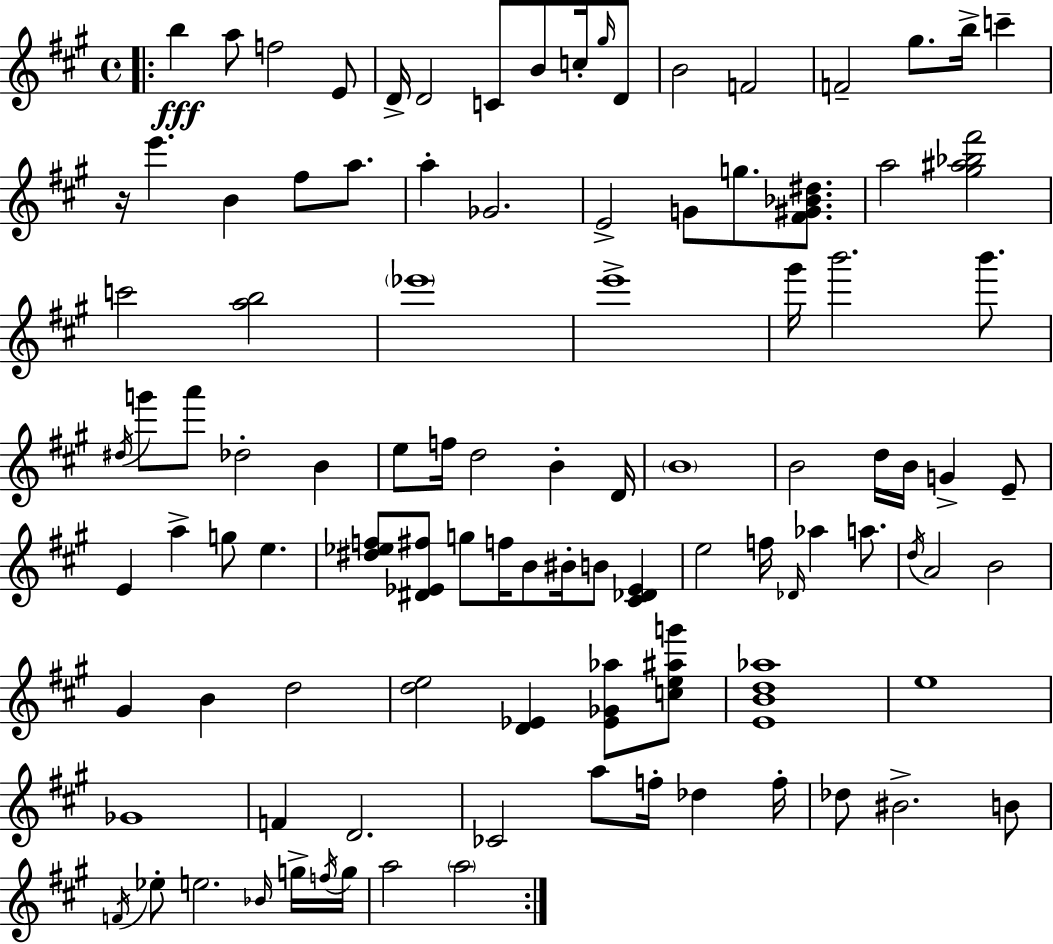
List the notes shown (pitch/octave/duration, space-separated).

B5/q A5/e F5/h E4/e D4/s D4/h C4/e B4/e C5/s {G#5/s} D4/e B4/h F4/h F4/h G#5/e. B5/s C6/q R/s E6/q. B4/q F#5/e A5/e. A5/q Gb4/h. E4/h G4/e G5/e. [F#4,G#4,Bb4,D#5]/e. A5/h [G#5,A#5,Bb5,F#6]/h C6/h [A5,B5]/h Eb6/w E6/w G#6/s B6/h. B6/e. {D#5/s} G6/e A6/e Db5/h B4/q E5/e F5/s D5/h B4/q D4/s B4/w B4/h D5/s B4/s G4/q E4/e E4/q A5/q G5/e E5/q. [D#5,Eb5,F5]/e [D#4,Eb4,F#5]/e G5/e F5/s B4/e B#4/s B4/e [C#4,Db4,Eb4]/q E5/h F5/s {Db4/s} Ab5/q A5/e. {D5/s} A4/h B4/h G#4/q B4/q D5/h [D5,E5]/h [D4,Eb4]/q [Eb4,Gb4,Ab5]/e [C5,E5,A#5,G6]/e [E4,B4,D5,Ab5]/w E5/w Gb4/w F4/q D4/h. Cb4/h A5/e F5/s Db5/q F5/s Db5/e B#4/h. B4/e {F4/s} Eb5/e E5/h. {Bb4/s} G5/s {F5/s} G5/s A5/h A5/h